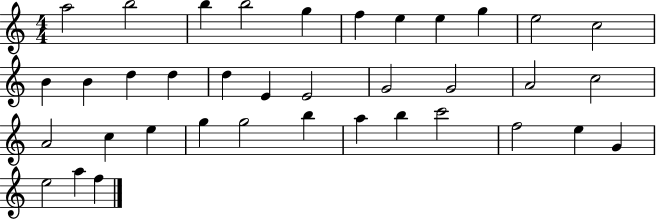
A5/h B5/h B5/q B5/h G5/q F5/q E5/q E5/q G5/q E5/h C5/h B4/q B4/q D5/q D5/q D5/q E4/q E4/h G4/h G4/h A4/h C5/h A4/h C5/q E5/q G5/q G5/h B5/q A5/q B5/q C6/h F5/h E5/q G4/q E5/h A5/q F5/q